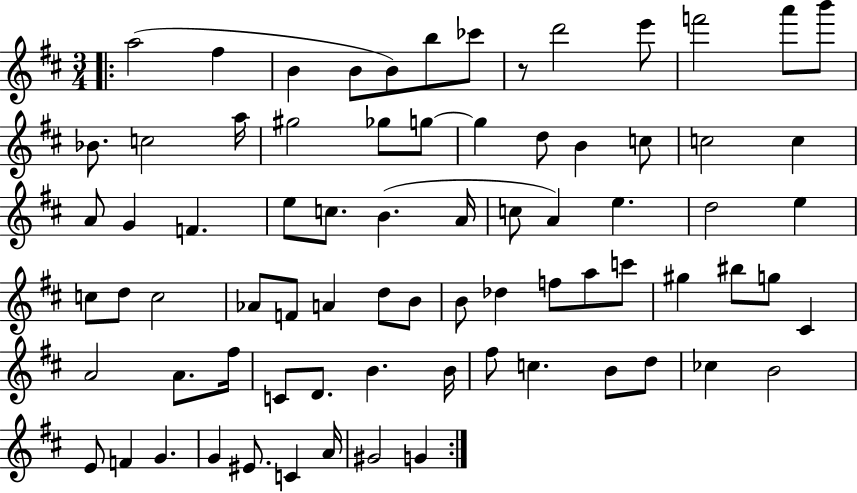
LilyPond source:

{
  \clef treble
  \numericTimeSignature
  \time 3/4
  \key d \major
  \repeat volta 2 { \bar ".|:" a''2( fis''4 | b'4 b'8 b'8) b''8 ces'''8 | r8 d'''2 e'''8 | f'''2 a'''8 b'''8 | \break bes'8. c''2 a''16 | gis''2 ges''8 g''8~ | g''4 d''8 b'4 c''8 | c''2 c''4 | \break a'8 g'4 f'4. | e''8 c''8. b'4.( a'16 | c''8 a'4) e''4. | d''2 e''4 | \break c''8 d''8 c''2 | aes'8 f'8 a'4 d''8 b'8 | b'8 des''4 f''8 a''8 c'''8 | gis''4 bis''8 g''8 cis'4 | \break a'2 a'8. fis''16 | c'8 d'8. b'4. b'16 | fis''8 c''4. b'8 d''8 | ces''4 b'2 | \break e'8 f'4 g'4. | g'4 eis'8. c'4 a'16 | gis'2 g'4 | }
}